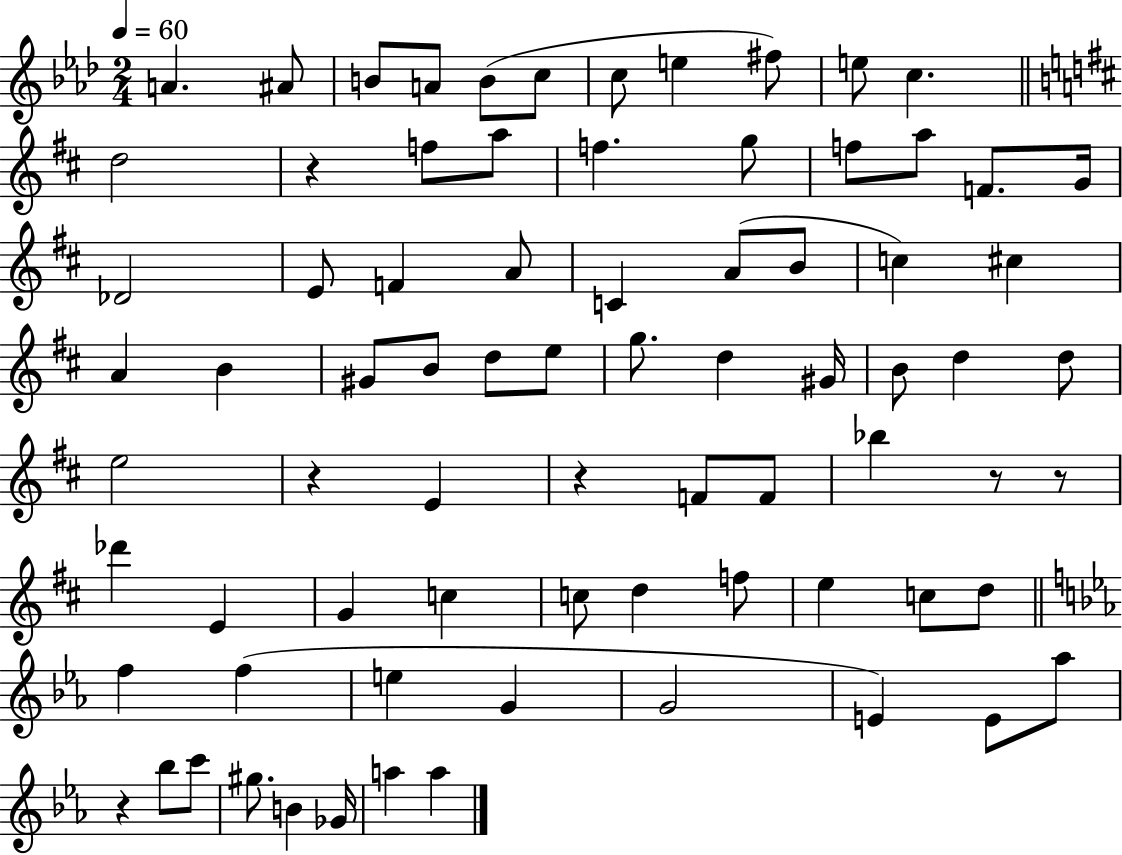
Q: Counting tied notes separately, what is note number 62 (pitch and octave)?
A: E4